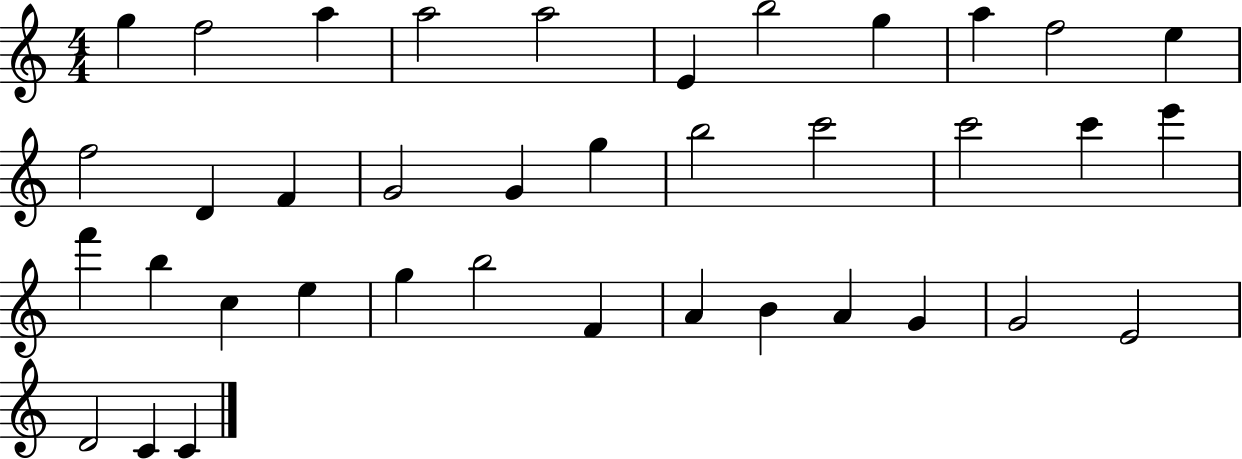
X:1
T:
M:4/4
L:1/8
K:C
g2 f4 a2 | a4 a4 | E2 b4 g2 | a2 f4 e2 |
f4 D2 F2 | G4 G2 g2 | b4 c'4 | c'4 c'2 e'2 |
f'2 b2 c2 e2 | g2 b4 F2 | A2 B2 A2 G2 | G4 E4 |
D4 C2 C2 |]